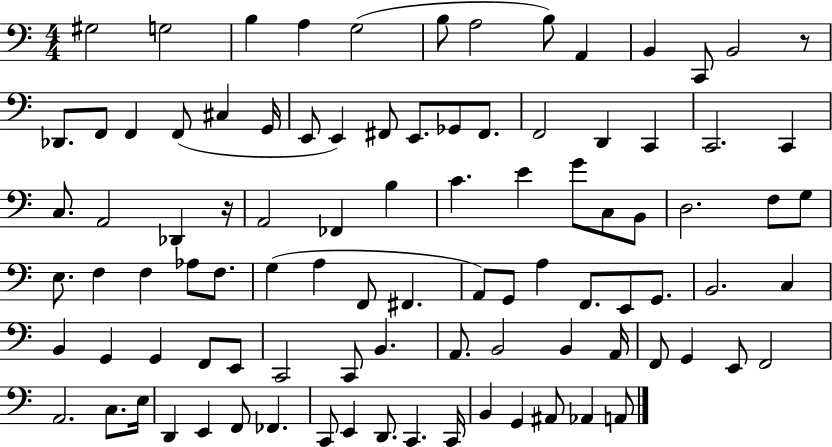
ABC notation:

X:1
T:
M:4/4
L:1/8
K:C clef=bass
^G,4 =G,4 | B,2 A,2 (G,4 | B, A,4 B,) A,,2 | B,,2 C,, B,,4 z |
_D,,3/2 F,, F,,2 (F,, ^C,2 G,,/2 | E,, E,,2) ^F,, E,,3/2 _G,, ^F,,3/2 | F,,4 D,,2 C,,2 | C,,6 C,,2 |
C,3/2 A,,4 _D,,2 z/2 | A,,4 _F,,2 B,2 | C3 E2 G C, B,, | D,6 F, G, |
E,3/2 F,2 F,2 _A, F,3/2 | (G,2 A,2 F,, ^F,,3 | A,,) G,, A,2 F,,3/2 E,, G,,3/2 | B,,6 C,2 |
B,,2 G,,2 G,,2 F,, E,, | C,,4 C,, B,,3 | A,,3/2 B,,4 B,,2 A,,/2 | F,, G,,2 E,, F,,4 |
A,,6 C,3/2 E,/2 | D,,2 E,,2 F,, _F,,3 | C,, E,,2 D,,3/2 C,,3 C,,/2 | B,,2 G,,2 ^A,, _A,,2 =A,, |]